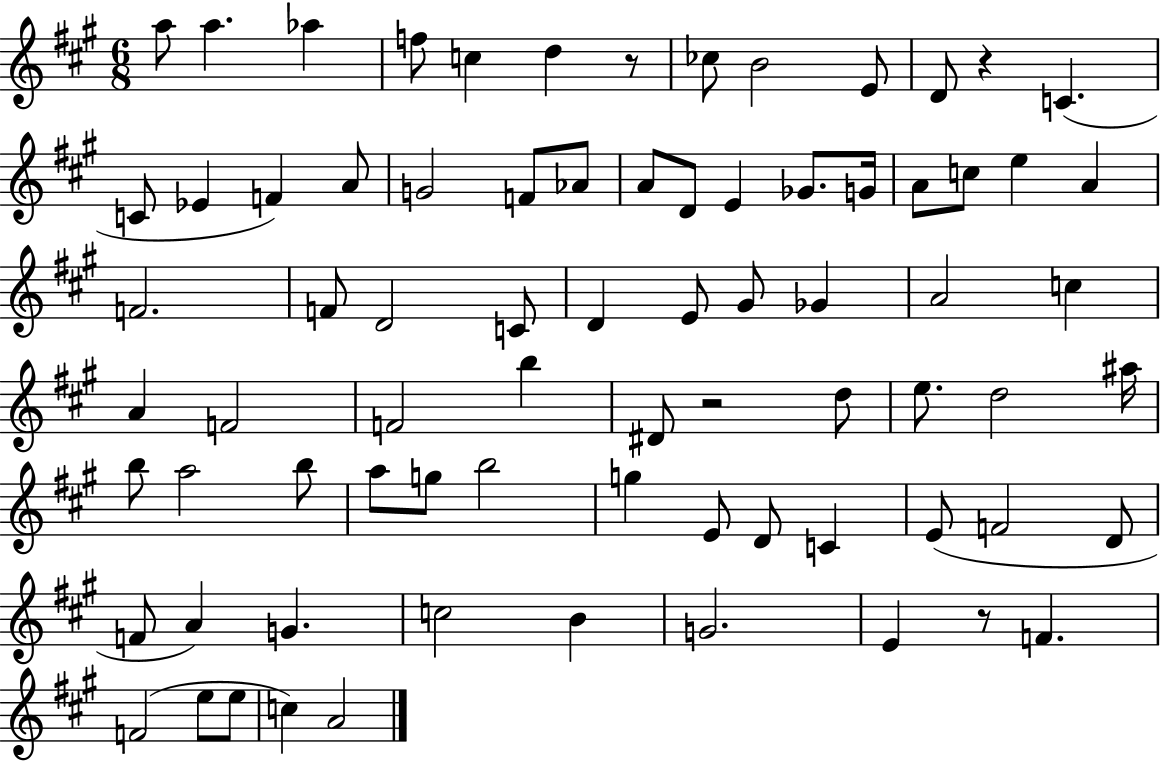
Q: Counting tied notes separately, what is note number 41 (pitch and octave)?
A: B5